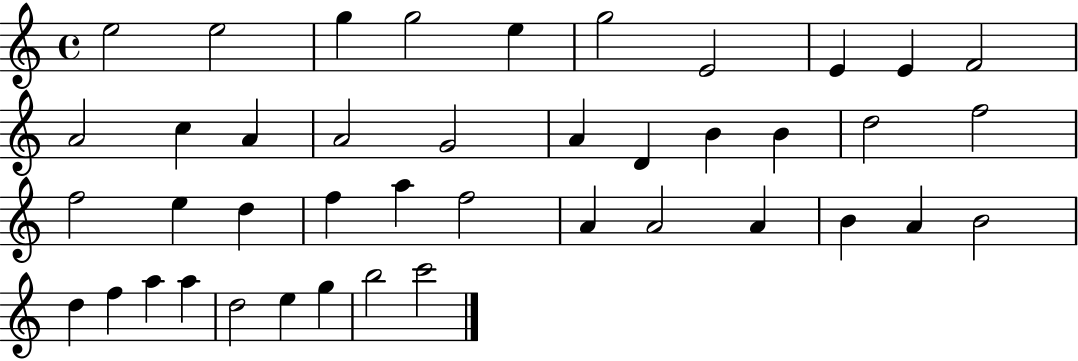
X:1
T:
M:C
L:1/8
K:C
e4 e4 | g2 g4 e2 | g4 E4 | E2 E2 F4 |
A4 c2 A2 | A4 G4 | A2 D2 B2 B2 | d4 f4 |
f4 e2 d2 | f2 a2 f4 | A2 A4 A2 | B2 A2 B4 |
d2 f2 a2 a2 | d4 e2 g2 | b4 c'4 |]